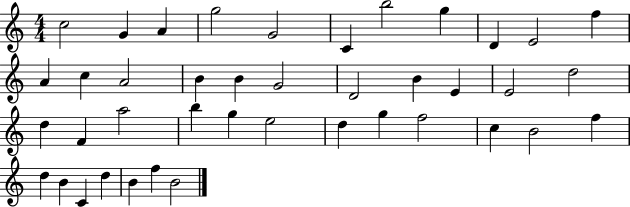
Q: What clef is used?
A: treble